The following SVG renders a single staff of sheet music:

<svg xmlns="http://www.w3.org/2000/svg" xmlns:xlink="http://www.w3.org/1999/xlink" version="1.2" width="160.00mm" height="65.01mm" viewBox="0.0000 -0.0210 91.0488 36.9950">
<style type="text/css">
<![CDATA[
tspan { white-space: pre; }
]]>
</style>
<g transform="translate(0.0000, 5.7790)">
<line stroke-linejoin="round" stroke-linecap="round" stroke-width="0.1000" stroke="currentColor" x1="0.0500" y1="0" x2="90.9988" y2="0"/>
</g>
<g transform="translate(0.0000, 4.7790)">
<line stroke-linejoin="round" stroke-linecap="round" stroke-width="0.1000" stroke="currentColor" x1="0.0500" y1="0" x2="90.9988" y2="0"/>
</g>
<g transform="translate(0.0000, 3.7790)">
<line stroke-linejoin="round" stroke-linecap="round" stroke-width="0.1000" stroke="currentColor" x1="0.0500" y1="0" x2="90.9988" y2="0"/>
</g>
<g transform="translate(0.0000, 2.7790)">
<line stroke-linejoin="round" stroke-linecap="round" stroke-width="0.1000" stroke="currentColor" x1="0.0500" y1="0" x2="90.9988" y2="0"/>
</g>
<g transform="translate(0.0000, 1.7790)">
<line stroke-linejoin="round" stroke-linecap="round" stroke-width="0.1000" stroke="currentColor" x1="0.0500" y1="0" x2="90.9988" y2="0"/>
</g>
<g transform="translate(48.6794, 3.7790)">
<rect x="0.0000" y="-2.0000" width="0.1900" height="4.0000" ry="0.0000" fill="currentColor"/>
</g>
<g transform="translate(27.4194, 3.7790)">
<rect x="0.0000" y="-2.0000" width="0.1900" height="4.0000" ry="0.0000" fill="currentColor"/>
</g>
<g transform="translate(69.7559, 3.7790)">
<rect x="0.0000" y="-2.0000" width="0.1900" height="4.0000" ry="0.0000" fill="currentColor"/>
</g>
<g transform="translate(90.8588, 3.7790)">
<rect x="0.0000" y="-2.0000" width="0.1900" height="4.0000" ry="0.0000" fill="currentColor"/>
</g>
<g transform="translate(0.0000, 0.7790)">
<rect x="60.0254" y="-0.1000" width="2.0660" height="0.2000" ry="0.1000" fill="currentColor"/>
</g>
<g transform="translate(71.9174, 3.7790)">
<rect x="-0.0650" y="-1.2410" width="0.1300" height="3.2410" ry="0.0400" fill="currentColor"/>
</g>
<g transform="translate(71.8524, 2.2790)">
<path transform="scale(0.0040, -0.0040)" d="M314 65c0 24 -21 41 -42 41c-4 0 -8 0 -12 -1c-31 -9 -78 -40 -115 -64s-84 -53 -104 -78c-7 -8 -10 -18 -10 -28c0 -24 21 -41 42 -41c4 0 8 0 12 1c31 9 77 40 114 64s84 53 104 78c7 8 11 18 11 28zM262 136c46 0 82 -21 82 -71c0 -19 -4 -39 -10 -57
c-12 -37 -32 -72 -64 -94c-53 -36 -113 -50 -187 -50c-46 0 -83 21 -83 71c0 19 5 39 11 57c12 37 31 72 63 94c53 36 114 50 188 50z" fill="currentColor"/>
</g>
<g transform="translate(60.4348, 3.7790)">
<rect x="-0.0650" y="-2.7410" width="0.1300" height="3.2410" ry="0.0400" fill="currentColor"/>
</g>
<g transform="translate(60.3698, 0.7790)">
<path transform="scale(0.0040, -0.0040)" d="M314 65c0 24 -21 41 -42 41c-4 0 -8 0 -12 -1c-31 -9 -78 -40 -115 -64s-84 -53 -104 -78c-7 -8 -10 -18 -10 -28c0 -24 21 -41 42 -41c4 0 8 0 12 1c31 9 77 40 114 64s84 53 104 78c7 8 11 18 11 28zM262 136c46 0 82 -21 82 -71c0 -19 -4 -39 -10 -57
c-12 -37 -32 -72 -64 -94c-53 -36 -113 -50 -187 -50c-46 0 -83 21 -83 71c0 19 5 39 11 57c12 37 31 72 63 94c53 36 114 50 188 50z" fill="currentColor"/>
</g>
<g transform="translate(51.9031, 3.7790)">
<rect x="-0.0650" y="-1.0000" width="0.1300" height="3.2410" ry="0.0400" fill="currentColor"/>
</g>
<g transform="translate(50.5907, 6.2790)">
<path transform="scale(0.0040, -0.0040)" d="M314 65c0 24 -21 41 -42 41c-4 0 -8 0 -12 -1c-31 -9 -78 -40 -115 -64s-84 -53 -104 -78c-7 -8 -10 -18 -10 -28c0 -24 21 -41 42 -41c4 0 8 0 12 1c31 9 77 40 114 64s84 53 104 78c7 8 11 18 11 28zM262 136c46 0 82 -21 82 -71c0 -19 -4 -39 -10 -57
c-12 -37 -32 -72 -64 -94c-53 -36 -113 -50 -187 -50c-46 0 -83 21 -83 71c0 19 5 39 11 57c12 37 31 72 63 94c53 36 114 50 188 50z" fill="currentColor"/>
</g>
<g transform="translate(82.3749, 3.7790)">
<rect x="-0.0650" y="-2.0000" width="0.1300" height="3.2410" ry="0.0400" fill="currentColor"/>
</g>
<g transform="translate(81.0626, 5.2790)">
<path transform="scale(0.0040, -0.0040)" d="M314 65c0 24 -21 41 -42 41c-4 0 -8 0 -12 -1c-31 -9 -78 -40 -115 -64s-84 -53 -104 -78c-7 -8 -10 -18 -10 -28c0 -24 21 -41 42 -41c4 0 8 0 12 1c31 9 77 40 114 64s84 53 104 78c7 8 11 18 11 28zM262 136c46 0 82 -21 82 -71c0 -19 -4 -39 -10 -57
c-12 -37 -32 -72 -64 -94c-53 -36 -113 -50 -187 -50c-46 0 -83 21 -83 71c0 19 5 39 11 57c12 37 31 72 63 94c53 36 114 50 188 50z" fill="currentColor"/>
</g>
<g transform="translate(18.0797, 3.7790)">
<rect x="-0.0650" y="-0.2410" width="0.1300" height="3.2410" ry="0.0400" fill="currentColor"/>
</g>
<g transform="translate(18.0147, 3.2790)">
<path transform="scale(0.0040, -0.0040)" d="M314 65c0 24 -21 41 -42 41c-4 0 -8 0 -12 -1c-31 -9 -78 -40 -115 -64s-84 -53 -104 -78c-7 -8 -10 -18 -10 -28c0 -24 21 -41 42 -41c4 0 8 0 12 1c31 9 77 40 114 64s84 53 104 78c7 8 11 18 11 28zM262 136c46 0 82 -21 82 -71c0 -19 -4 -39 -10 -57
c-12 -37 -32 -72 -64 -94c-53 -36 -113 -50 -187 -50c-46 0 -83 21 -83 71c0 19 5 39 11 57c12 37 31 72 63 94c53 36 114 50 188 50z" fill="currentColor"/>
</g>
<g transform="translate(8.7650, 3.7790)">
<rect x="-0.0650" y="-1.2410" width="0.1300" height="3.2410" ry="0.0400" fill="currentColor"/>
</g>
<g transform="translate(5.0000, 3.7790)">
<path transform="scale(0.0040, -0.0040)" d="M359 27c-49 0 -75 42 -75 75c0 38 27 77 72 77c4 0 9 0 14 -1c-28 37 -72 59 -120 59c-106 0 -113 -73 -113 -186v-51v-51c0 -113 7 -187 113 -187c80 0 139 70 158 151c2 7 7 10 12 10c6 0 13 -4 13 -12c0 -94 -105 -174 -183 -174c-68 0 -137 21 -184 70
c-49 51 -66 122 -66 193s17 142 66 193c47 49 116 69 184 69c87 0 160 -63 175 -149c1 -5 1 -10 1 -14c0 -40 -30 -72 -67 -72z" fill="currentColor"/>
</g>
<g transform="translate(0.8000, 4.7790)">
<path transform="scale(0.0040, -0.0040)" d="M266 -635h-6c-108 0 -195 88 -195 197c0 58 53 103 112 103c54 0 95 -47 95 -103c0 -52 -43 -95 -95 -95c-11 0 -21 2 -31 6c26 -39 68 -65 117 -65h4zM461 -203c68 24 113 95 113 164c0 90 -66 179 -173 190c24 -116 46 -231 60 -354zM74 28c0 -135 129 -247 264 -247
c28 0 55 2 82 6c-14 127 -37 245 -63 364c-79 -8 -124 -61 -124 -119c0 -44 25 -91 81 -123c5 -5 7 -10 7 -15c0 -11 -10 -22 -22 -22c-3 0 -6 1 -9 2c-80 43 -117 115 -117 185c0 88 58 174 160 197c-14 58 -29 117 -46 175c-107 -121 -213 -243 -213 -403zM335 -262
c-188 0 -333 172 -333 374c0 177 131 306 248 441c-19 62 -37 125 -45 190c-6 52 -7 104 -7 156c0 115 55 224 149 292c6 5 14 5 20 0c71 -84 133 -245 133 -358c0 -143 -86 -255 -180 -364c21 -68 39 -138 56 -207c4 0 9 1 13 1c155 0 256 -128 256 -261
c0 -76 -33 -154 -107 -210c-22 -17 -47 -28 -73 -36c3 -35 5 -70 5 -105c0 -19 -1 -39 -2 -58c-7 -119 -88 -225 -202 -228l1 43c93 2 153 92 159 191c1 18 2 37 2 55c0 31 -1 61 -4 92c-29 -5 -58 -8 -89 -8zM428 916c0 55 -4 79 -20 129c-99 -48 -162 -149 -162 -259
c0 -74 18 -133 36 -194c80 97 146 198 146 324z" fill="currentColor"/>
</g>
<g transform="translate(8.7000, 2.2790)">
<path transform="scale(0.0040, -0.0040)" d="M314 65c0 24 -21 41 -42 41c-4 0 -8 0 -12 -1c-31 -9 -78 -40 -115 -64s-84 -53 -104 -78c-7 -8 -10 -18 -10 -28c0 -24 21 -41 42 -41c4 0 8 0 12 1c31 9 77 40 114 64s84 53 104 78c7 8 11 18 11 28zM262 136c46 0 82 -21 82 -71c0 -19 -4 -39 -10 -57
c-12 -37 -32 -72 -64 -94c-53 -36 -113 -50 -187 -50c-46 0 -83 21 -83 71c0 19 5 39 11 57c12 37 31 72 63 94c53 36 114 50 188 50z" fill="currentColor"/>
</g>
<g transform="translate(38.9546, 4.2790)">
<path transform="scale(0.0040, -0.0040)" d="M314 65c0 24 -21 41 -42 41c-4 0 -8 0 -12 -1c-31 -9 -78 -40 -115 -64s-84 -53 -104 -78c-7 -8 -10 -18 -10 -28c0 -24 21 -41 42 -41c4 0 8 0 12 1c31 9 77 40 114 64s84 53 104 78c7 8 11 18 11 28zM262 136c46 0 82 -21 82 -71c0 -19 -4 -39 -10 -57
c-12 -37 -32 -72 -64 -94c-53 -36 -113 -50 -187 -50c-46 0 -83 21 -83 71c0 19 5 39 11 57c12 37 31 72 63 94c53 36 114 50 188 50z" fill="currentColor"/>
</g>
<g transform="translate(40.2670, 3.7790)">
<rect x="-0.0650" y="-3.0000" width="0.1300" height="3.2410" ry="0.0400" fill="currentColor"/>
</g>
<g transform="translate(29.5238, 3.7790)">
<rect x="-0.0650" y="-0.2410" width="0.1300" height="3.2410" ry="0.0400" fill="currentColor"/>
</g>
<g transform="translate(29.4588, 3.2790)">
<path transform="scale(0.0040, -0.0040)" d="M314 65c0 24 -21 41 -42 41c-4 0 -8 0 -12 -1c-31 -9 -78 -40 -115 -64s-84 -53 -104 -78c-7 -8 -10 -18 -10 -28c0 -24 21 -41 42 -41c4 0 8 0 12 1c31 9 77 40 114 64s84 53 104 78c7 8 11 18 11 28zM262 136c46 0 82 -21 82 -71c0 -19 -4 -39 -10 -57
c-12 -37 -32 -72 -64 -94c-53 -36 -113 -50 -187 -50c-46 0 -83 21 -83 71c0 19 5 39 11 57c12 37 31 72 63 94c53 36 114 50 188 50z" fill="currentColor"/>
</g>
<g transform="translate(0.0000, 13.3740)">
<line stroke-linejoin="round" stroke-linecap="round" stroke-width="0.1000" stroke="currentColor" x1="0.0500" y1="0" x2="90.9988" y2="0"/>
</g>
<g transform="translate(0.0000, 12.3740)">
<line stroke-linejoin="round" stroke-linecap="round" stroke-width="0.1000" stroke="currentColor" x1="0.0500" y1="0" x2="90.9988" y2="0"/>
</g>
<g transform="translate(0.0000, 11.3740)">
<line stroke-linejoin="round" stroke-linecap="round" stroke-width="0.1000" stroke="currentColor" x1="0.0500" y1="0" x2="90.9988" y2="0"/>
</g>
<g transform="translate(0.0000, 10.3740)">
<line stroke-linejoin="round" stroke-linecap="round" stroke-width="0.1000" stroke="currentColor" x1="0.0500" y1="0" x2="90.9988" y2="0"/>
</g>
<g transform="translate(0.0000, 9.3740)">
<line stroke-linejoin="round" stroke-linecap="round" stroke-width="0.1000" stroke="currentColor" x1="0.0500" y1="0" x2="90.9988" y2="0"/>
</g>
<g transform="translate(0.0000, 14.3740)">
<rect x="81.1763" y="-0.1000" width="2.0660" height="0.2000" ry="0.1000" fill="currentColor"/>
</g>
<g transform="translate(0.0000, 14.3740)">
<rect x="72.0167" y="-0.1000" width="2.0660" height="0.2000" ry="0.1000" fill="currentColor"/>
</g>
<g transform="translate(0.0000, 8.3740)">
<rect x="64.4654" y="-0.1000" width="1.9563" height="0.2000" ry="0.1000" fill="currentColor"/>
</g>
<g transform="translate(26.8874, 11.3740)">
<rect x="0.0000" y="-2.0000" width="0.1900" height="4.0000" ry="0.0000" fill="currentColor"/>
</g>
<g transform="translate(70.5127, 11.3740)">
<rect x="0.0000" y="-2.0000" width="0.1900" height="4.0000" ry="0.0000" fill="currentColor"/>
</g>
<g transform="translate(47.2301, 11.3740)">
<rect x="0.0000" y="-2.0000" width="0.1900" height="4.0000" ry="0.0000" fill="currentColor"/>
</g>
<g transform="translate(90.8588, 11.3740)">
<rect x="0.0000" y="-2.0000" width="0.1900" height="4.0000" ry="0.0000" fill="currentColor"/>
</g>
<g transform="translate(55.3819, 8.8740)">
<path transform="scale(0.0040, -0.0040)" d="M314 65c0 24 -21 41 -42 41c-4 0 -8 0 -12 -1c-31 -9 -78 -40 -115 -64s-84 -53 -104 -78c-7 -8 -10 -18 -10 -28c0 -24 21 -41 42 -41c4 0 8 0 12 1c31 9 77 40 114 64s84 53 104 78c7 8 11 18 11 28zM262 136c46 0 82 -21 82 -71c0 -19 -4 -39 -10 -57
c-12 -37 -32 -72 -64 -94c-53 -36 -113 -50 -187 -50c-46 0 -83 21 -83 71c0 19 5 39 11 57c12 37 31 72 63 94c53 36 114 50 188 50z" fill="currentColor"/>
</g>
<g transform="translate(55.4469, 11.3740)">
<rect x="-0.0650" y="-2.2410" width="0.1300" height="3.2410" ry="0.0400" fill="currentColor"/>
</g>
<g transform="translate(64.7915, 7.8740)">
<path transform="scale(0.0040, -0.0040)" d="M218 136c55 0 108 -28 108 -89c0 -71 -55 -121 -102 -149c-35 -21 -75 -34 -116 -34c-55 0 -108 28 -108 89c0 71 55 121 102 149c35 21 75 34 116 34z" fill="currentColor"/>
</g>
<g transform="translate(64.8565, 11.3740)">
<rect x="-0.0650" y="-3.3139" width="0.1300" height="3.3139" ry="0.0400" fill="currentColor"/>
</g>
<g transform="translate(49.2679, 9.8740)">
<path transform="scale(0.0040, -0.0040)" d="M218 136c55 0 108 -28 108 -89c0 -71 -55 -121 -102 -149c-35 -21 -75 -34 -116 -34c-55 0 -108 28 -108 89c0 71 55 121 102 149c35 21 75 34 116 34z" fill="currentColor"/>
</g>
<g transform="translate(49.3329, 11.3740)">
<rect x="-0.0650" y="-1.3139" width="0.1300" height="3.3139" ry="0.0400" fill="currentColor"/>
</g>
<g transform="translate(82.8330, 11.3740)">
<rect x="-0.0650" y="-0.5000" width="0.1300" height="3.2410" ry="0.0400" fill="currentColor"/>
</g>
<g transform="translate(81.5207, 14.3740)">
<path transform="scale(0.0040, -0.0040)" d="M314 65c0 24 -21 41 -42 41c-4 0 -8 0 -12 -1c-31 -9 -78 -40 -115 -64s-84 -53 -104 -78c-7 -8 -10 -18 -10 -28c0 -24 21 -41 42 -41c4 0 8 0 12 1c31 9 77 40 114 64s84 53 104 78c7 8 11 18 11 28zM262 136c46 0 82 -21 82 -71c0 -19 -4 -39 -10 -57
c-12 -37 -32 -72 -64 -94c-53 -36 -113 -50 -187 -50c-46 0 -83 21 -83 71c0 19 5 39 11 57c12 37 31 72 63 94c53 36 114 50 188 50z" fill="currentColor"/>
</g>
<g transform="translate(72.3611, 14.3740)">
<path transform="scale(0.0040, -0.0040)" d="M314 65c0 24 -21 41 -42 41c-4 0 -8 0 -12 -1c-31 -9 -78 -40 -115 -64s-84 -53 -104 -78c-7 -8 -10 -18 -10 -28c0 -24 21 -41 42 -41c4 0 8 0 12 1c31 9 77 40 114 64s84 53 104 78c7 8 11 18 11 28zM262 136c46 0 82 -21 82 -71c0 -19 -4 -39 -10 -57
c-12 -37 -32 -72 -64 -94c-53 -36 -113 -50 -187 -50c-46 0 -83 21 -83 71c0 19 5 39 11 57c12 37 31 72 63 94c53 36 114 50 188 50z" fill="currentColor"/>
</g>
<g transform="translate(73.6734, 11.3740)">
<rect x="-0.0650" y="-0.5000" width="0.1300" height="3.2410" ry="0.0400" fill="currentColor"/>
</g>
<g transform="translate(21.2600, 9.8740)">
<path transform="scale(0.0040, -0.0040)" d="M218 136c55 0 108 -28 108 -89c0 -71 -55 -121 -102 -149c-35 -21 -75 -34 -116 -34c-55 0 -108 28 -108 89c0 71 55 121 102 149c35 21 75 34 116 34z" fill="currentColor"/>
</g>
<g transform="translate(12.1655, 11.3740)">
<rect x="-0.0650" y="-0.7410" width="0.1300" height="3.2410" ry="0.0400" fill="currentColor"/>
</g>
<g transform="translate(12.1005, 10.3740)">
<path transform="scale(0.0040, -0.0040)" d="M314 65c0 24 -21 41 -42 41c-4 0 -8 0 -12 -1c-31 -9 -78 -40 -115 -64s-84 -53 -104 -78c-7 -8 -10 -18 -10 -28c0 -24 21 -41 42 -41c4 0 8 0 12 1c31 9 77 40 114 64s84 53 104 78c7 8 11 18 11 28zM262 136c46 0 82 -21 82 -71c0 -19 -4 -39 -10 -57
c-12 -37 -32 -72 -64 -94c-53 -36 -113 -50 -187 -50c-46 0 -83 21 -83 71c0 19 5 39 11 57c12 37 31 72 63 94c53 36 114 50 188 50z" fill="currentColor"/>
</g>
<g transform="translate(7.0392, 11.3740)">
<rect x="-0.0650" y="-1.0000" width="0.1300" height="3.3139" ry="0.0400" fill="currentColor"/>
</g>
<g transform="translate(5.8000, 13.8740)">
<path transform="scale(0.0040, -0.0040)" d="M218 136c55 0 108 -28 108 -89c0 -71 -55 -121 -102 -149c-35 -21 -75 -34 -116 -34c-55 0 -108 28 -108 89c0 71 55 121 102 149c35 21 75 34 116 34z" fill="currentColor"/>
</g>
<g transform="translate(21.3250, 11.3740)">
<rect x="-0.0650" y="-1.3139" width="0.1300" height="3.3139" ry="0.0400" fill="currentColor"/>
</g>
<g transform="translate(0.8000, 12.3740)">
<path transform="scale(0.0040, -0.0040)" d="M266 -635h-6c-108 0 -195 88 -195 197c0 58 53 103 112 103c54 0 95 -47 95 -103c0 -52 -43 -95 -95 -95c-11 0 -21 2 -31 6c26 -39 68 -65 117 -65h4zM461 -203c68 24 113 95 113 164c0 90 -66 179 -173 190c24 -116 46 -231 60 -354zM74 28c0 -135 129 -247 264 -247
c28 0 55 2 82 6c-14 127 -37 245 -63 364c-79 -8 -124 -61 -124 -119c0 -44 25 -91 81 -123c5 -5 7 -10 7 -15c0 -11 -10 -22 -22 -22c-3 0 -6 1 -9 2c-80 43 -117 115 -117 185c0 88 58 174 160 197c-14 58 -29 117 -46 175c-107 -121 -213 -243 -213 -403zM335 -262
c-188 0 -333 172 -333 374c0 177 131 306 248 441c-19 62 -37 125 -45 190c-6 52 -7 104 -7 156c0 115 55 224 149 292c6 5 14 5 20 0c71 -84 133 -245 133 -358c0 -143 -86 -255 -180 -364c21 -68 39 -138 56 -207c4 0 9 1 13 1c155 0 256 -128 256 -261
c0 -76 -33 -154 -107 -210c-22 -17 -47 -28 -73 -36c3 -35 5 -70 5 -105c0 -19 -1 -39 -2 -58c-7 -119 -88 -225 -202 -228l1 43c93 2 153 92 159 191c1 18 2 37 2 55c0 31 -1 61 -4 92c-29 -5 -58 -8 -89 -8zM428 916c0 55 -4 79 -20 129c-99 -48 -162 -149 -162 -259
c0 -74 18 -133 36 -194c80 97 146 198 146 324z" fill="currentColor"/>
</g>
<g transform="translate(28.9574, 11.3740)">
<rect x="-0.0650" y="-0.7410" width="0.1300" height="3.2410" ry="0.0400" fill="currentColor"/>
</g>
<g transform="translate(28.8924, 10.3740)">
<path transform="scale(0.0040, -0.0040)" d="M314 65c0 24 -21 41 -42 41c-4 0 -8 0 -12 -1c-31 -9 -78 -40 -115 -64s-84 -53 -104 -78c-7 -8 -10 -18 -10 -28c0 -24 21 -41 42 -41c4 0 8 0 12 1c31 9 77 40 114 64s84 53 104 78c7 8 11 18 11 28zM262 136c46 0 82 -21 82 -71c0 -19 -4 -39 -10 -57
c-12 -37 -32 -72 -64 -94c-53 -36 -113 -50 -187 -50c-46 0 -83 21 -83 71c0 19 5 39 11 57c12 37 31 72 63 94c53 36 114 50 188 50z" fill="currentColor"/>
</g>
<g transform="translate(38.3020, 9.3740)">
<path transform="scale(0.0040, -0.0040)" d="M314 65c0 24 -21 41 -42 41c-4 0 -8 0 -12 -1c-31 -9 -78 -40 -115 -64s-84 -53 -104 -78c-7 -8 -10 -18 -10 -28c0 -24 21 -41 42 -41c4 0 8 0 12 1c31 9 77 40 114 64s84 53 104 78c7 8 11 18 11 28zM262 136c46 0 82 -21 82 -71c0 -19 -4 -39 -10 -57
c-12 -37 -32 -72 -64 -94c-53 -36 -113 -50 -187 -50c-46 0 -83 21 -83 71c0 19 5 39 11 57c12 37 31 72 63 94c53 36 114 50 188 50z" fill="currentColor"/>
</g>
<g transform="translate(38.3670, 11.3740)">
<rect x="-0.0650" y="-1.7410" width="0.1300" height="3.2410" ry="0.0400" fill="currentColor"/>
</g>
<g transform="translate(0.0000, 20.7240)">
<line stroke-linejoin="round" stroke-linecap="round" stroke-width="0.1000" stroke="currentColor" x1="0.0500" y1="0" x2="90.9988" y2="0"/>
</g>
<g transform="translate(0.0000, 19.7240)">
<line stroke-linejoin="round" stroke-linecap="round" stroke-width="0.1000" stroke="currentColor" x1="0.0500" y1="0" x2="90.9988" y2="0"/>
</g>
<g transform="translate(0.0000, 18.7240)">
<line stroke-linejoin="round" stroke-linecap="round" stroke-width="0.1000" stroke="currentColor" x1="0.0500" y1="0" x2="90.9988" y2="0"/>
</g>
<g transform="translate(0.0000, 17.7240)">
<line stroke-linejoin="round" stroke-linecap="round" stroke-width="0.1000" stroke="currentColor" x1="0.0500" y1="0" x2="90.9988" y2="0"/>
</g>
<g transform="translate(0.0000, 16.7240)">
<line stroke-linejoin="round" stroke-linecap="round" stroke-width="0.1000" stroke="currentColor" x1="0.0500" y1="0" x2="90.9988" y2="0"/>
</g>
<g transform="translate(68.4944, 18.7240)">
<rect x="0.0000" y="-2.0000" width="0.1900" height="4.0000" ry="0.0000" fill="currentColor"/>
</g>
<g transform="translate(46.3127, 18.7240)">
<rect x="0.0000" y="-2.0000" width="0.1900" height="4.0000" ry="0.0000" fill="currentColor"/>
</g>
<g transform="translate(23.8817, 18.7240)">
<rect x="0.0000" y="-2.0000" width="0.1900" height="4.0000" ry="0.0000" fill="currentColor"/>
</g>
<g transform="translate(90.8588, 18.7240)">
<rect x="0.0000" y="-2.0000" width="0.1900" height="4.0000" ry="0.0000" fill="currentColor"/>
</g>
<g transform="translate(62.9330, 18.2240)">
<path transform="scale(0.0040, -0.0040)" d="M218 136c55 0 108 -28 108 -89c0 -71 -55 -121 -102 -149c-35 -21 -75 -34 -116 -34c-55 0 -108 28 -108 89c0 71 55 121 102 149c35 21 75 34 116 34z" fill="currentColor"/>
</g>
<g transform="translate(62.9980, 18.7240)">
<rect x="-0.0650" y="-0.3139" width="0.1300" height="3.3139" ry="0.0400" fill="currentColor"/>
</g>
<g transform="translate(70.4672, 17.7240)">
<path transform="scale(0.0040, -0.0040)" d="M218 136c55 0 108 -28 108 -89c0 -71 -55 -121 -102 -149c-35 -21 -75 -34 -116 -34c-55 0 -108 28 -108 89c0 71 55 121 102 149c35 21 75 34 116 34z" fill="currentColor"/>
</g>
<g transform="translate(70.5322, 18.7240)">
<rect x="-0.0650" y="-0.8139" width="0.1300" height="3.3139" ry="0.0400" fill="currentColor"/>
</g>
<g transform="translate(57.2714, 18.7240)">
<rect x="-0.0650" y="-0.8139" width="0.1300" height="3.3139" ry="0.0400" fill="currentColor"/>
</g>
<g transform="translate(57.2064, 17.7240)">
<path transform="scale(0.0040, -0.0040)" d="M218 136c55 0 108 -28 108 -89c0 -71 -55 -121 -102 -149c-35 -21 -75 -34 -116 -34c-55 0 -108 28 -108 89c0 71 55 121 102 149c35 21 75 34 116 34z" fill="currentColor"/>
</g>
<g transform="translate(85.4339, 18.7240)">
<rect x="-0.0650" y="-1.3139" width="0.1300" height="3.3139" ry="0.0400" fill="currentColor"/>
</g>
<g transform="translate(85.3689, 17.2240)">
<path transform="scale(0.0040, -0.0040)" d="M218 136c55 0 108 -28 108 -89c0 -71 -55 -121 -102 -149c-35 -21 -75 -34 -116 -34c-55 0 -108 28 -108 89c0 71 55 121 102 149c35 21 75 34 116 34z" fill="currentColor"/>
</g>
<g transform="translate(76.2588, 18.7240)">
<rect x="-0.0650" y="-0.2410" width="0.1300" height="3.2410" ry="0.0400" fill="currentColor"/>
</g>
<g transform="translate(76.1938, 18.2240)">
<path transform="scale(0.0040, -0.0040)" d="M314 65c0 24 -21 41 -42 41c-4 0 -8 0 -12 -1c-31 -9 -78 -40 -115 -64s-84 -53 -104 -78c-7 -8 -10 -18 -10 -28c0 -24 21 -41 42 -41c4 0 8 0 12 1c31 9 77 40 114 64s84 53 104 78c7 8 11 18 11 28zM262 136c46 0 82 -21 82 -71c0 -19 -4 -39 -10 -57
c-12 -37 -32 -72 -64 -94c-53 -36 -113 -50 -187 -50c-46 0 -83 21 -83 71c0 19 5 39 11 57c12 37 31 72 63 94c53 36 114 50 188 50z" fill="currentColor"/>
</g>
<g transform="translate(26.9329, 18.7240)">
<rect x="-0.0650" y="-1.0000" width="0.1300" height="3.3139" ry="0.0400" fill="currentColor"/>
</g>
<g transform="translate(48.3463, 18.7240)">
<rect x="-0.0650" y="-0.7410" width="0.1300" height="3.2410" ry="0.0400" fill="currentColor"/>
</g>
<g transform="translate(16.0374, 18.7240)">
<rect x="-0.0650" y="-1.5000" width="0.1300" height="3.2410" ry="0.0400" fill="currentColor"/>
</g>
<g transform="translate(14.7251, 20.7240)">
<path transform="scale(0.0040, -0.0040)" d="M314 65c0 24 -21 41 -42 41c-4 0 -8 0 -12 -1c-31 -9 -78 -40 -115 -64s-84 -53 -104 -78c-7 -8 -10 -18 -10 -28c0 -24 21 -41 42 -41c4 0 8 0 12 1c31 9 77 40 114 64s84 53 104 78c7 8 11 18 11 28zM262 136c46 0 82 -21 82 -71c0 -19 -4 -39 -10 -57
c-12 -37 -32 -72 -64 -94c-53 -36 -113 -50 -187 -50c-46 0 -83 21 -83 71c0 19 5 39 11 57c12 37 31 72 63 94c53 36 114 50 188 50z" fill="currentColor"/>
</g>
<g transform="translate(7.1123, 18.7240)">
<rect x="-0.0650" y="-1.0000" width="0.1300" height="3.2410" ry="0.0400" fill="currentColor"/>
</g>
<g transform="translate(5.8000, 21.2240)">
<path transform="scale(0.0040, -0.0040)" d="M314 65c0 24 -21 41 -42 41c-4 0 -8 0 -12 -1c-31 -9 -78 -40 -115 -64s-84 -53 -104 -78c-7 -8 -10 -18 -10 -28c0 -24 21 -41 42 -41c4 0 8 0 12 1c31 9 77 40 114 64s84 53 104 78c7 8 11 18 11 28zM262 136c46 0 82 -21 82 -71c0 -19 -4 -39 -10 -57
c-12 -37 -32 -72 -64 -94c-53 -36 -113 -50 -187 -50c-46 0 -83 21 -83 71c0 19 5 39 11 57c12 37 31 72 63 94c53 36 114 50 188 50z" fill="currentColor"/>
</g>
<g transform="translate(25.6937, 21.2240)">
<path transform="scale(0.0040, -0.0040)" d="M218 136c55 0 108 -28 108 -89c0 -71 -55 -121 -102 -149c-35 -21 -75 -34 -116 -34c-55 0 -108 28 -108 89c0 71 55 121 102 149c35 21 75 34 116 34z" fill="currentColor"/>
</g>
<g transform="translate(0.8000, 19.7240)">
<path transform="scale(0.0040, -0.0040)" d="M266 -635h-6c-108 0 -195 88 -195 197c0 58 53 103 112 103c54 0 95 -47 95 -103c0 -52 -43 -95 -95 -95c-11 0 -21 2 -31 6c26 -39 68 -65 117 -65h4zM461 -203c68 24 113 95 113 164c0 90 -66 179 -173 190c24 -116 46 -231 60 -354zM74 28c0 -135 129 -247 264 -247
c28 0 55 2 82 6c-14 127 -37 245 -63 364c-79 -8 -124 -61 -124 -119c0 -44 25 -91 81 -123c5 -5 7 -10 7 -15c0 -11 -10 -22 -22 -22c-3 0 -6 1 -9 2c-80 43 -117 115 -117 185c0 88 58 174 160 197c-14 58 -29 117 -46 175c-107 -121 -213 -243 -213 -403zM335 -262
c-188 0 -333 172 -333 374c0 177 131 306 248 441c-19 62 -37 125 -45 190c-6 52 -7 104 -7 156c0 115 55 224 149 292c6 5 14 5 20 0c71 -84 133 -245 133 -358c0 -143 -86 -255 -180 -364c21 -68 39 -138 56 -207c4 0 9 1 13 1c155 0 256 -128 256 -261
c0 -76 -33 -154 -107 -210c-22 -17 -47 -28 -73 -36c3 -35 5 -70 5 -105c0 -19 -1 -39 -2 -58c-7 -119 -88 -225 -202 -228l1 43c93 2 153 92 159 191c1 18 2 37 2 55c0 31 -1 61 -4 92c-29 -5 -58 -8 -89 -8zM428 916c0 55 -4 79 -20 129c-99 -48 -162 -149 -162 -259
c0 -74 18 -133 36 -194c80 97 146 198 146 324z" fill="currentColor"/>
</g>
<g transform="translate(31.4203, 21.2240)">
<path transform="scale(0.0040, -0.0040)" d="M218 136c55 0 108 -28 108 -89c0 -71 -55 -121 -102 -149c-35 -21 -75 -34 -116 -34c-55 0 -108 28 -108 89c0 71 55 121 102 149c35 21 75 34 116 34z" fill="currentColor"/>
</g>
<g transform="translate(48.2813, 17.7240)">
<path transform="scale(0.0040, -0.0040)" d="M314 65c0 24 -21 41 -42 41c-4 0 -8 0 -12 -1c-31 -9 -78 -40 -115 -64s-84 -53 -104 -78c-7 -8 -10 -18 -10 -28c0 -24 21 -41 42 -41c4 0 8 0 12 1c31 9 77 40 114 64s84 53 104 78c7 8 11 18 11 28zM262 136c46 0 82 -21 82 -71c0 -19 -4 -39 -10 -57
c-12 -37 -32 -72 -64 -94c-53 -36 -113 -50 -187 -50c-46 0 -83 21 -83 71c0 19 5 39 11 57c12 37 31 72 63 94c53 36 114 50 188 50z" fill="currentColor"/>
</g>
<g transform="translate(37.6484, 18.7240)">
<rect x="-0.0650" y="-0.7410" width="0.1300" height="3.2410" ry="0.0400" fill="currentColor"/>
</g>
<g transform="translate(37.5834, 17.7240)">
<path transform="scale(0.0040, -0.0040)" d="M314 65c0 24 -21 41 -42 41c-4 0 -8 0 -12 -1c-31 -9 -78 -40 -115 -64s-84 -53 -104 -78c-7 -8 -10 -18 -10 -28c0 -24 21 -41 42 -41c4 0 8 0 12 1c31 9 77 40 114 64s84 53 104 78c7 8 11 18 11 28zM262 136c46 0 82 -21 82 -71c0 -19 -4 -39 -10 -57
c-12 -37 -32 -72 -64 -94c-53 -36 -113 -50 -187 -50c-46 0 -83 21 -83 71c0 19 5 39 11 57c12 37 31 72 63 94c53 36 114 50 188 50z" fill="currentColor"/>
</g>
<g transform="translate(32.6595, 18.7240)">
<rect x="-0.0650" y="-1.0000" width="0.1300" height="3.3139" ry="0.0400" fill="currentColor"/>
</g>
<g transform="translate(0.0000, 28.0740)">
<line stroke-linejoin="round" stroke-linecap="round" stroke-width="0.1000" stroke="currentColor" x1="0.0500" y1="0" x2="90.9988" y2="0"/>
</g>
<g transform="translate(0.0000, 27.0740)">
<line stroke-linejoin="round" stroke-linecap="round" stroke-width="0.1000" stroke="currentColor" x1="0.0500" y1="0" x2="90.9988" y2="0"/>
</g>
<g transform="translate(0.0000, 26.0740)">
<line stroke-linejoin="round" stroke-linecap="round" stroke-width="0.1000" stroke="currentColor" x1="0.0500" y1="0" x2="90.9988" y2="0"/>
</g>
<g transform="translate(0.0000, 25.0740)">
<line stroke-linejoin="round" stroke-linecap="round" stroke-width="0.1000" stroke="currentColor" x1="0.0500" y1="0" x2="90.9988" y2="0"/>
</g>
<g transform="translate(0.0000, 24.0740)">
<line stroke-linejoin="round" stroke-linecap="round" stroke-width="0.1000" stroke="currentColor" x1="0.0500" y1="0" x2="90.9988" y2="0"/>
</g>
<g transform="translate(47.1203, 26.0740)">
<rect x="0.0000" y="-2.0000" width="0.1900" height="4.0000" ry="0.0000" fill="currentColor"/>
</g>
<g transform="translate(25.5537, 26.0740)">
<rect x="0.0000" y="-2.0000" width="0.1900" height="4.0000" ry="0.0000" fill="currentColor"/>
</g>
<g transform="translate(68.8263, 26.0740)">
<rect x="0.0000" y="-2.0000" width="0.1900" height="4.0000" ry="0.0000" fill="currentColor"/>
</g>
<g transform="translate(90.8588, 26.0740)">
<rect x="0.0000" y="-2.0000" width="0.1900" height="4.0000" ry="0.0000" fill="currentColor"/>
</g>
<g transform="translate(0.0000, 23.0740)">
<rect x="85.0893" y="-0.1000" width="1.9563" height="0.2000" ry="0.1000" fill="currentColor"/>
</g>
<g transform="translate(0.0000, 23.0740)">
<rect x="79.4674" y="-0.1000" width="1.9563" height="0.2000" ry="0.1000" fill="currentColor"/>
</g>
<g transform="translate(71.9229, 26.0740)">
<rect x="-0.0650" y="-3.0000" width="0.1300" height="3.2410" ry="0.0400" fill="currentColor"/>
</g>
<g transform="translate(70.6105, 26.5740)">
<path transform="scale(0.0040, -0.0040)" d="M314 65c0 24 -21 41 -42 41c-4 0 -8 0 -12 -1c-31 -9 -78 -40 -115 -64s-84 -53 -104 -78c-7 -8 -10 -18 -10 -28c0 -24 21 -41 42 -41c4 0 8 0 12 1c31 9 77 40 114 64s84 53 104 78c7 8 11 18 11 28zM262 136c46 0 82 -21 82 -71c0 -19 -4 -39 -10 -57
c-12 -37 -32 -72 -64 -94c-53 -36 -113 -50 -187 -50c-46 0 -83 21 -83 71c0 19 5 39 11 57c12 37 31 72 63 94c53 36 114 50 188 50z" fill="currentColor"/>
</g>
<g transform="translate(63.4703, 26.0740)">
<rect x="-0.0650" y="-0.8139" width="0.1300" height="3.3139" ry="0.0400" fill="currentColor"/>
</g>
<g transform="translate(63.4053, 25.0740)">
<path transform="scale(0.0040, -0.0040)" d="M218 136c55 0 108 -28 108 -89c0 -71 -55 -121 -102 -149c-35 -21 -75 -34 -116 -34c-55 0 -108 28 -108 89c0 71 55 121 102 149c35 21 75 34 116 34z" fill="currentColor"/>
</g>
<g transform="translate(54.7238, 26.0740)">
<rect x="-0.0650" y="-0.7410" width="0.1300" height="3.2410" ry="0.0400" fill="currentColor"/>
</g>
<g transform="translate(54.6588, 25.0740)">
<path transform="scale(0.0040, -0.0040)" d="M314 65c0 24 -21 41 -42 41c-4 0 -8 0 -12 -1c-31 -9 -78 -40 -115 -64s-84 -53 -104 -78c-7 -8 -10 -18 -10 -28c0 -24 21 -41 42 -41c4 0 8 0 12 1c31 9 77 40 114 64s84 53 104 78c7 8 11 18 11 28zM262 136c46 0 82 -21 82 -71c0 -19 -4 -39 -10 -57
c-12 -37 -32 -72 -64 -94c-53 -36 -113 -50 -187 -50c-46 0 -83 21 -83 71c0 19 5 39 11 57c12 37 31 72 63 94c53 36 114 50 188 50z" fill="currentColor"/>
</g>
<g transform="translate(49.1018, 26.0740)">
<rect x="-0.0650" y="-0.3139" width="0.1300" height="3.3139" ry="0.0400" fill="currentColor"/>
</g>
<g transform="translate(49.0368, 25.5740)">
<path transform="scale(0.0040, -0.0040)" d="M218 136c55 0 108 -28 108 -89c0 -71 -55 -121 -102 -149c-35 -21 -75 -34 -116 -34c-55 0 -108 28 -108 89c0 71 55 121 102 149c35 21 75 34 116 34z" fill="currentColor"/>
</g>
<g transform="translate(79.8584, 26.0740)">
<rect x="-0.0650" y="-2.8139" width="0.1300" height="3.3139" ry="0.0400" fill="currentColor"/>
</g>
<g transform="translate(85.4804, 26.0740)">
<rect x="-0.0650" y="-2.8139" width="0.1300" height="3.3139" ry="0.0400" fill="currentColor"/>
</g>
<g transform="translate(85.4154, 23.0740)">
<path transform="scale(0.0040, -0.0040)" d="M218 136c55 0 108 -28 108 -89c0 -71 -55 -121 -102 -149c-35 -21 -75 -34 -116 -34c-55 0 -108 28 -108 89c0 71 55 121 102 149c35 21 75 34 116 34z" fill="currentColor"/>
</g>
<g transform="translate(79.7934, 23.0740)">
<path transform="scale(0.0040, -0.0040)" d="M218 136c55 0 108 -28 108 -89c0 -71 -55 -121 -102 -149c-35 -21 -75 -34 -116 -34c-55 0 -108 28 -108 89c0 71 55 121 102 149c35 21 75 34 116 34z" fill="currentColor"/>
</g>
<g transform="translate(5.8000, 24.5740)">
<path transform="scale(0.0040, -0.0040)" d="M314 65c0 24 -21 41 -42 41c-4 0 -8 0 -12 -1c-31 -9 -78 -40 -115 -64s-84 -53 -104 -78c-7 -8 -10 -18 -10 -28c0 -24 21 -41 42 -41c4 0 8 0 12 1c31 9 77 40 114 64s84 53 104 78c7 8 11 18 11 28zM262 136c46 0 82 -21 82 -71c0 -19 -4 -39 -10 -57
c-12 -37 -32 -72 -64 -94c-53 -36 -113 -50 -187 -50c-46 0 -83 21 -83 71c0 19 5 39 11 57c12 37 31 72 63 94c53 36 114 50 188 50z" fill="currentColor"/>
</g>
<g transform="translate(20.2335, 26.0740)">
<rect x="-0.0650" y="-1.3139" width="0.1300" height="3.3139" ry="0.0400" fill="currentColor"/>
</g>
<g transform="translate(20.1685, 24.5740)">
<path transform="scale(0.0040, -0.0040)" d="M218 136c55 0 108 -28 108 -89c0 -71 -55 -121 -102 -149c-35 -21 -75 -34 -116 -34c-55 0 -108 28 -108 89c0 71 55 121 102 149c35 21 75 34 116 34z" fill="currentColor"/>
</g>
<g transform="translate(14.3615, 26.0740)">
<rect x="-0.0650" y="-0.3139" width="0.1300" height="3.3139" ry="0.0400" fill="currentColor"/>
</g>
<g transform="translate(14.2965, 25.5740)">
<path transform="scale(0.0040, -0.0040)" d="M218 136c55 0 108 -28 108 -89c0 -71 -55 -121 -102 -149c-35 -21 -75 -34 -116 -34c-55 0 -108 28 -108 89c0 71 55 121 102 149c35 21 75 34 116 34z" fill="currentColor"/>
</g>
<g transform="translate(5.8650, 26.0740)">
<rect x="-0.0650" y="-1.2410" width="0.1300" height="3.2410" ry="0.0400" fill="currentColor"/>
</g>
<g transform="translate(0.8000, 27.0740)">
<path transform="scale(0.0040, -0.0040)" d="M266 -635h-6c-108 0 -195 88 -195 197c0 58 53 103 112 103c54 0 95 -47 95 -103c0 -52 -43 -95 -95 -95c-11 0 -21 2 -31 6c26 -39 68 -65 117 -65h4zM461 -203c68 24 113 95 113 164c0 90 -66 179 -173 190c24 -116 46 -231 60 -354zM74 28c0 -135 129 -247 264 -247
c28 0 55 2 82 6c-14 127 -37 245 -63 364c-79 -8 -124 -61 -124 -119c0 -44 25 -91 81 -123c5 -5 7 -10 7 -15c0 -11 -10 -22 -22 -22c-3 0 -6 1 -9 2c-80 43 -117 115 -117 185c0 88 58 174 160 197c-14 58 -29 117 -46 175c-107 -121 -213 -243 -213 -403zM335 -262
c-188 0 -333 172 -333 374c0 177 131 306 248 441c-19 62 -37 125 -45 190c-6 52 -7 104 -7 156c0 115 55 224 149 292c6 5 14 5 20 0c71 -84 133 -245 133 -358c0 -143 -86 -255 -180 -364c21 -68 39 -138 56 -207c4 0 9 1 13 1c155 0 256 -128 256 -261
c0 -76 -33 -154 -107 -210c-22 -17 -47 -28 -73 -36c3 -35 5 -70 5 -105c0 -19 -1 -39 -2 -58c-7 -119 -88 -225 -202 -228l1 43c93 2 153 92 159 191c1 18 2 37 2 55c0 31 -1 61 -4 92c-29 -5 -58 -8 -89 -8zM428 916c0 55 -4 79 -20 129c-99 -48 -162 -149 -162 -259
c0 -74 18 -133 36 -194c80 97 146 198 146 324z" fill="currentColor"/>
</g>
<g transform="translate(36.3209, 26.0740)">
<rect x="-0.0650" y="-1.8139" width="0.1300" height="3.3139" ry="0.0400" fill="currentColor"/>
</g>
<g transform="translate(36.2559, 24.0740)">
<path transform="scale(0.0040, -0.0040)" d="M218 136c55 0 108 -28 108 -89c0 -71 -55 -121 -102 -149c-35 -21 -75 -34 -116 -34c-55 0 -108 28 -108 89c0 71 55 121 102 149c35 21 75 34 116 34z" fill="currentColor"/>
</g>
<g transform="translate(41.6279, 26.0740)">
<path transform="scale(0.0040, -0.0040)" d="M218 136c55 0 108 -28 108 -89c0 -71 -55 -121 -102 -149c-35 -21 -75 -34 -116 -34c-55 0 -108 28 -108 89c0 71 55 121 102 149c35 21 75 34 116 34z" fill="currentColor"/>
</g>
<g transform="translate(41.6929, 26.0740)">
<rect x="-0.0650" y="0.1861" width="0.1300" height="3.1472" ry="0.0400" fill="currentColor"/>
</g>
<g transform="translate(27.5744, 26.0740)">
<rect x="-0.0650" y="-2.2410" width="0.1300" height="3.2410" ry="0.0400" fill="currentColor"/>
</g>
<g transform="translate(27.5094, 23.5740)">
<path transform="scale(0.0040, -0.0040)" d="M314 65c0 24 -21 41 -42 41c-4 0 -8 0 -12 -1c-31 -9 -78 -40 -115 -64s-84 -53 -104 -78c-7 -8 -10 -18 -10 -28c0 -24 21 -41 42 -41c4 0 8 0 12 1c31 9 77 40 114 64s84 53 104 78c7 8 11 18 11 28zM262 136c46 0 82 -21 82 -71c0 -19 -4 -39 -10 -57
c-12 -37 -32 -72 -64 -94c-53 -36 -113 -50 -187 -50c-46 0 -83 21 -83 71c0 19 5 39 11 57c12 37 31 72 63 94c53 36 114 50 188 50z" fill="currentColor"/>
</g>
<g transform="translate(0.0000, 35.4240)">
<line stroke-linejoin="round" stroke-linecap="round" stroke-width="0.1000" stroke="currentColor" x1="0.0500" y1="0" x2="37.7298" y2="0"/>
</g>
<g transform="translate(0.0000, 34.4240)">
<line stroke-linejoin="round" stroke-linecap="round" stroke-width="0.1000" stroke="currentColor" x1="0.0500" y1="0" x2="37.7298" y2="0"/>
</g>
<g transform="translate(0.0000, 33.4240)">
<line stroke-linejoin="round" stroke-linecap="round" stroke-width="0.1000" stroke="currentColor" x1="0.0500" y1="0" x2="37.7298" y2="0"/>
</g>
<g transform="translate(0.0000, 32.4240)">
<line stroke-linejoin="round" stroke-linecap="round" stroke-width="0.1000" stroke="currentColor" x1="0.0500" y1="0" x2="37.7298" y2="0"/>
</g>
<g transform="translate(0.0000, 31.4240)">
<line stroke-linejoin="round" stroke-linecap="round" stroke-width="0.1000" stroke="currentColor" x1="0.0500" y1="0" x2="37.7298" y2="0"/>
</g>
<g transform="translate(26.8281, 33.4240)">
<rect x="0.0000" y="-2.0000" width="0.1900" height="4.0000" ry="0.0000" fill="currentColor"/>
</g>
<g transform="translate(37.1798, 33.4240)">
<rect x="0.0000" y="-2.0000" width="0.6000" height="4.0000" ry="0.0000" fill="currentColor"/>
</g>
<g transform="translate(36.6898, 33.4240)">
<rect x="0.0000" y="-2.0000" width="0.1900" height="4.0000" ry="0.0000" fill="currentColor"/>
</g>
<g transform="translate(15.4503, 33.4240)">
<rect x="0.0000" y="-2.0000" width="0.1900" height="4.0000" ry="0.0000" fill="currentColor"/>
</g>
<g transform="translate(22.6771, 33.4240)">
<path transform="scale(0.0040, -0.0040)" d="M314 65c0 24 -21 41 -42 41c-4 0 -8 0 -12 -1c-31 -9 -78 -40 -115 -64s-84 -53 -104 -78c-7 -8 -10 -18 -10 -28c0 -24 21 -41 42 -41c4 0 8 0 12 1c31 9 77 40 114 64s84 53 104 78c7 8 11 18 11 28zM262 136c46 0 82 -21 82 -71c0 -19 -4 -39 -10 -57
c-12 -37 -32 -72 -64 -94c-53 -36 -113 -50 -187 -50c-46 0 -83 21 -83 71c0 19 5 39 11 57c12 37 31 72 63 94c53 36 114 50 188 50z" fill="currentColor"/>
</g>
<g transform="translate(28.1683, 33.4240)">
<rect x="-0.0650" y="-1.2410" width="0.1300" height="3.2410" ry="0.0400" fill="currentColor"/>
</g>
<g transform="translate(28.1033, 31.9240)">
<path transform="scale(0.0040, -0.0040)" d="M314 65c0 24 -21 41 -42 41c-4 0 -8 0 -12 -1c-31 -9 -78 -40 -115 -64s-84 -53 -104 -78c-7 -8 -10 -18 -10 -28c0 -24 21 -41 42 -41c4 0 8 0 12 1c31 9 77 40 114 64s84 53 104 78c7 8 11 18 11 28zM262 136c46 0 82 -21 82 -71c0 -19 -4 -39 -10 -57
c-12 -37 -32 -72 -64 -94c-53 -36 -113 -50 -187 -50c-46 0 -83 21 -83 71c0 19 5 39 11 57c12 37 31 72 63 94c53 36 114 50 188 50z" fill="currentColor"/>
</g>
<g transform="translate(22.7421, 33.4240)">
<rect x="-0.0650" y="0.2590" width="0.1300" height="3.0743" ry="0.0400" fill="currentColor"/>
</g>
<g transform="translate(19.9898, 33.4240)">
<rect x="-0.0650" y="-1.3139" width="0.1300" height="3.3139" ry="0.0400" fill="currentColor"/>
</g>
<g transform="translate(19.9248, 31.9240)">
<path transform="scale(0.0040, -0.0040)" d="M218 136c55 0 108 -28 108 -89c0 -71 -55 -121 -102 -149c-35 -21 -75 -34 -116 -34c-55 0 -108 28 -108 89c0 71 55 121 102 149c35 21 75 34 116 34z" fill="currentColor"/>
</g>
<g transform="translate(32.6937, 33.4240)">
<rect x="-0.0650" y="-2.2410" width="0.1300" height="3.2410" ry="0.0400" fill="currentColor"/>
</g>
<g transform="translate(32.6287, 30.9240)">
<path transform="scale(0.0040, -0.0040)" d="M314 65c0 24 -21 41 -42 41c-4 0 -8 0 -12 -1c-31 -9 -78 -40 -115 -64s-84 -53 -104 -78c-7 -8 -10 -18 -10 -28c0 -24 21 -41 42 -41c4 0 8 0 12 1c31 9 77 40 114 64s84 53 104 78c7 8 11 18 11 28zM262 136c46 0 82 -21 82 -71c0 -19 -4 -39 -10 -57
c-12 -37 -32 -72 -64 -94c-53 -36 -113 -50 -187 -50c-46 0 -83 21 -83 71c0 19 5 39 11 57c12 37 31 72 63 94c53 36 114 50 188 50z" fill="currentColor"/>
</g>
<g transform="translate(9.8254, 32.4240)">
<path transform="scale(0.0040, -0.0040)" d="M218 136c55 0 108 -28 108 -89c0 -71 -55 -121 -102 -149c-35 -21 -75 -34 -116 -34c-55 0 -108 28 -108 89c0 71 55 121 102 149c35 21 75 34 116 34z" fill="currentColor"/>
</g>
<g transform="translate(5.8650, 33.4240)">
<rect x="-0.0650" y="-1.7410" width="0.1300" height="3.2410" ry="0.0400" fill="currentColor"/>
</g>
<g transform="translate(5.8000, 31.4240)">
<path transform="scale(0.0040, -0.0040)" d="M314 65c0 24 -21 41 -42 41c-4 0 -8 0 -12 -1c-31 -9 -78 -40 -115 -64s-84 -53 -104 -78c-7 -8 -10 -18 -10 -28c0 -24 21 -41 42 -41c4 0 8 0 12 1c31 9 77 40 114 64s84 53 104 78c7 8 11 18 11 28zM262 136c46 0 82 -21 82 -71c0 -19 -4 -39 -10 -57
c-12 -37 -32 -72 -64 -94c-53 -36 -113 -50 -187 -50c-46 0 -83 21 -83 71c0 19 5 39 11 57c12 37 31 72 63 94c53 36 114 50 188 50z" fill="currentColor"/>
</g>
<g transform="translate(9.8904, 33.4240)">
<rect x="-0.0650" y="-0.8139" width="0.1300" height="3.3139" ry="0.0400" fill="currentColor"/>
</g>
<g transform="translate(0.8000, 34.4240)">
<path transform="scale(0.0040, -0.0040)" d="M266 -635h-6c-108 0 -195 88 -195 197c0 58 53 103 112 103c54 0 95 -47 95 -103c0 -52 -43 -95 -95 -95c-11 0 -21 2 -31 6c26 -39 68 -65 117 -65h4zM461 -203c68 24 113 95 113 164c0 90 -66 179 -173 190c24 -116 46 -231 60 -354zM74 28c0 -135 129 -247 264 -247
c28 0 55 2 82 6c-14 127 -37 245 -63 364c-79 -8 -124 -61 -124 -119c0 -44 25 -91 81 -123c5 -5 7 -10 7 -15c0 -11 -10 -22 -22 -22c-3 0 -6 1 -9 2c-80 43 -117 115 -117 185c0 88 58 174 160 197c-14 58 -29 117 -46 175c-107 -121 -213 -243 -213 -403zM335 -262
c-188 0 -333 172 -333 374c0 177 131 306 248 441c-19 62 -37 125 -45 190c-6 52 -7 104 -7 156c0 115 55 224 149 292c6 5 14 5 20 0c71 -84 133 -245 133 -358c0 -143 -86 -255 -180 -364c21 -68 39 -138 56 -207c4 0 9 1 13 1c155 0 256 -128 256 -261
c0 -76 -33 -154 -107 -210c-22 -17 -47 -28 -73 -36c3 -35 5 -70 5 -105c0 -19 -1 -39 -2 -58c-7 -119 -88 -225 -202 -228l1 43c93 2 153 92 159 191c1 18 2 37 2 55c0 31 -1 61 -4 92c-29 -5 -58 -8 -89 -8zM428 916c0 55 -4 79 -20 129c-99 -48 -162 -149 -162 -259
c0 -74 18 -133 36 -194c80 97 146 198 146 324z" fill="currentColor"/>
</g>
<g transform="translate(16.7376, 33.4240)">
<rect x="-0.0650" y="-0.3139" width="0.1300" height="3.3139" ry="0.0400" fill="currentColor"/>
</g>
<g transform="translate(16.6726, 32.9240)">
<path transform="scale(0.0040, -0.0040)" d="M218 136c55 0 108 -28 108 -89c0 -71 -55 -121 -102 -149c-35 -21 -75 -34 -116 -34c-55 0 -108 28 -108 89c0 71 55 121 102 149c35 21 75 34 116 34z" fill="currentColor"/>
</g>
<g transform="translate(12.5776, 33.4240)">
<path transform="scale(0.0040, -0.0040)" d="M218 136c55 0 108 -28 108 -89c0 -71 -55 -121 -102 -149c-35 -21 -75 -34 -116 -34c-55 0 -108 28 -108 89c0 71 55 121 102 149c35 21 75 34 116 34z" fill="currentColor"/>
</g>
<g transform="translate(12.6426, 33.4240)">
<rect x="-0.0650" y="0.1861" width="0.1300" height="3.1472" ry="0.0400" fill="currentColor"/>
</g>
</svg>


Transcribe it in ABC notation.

X:1
T:
M:C
L:1/8
K:C
e4 c4 | c4 A4 | D4 a4 | e4 F4 |
D2 d4 e2 | d4 f4 | e2 g4 b2 | C4 C4 |
D4 E4 | D2 D2 d4 | d4 d2 c2 | d2 c4 e2 |
e4 c2 e2 | g4 f2 B2 | c2 d4 d2 | A4 a2 a2 |
f4 d2 B2 | c2 e2 B4 | e4 g4 |]